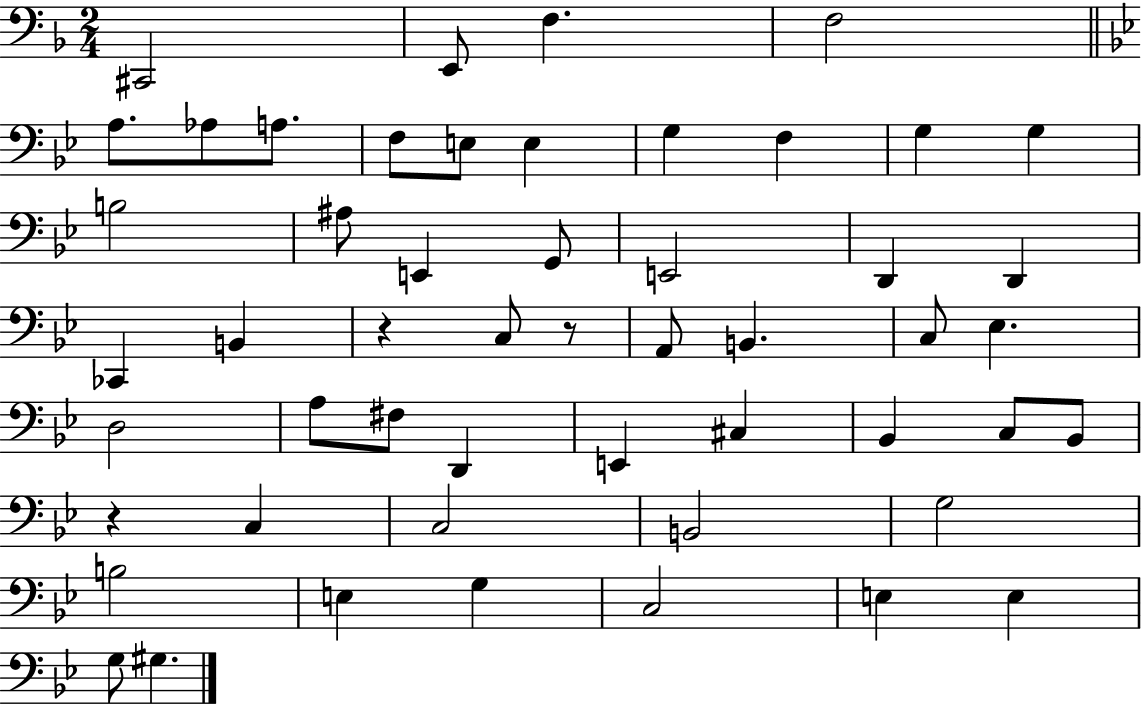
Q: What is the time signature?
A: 2/4